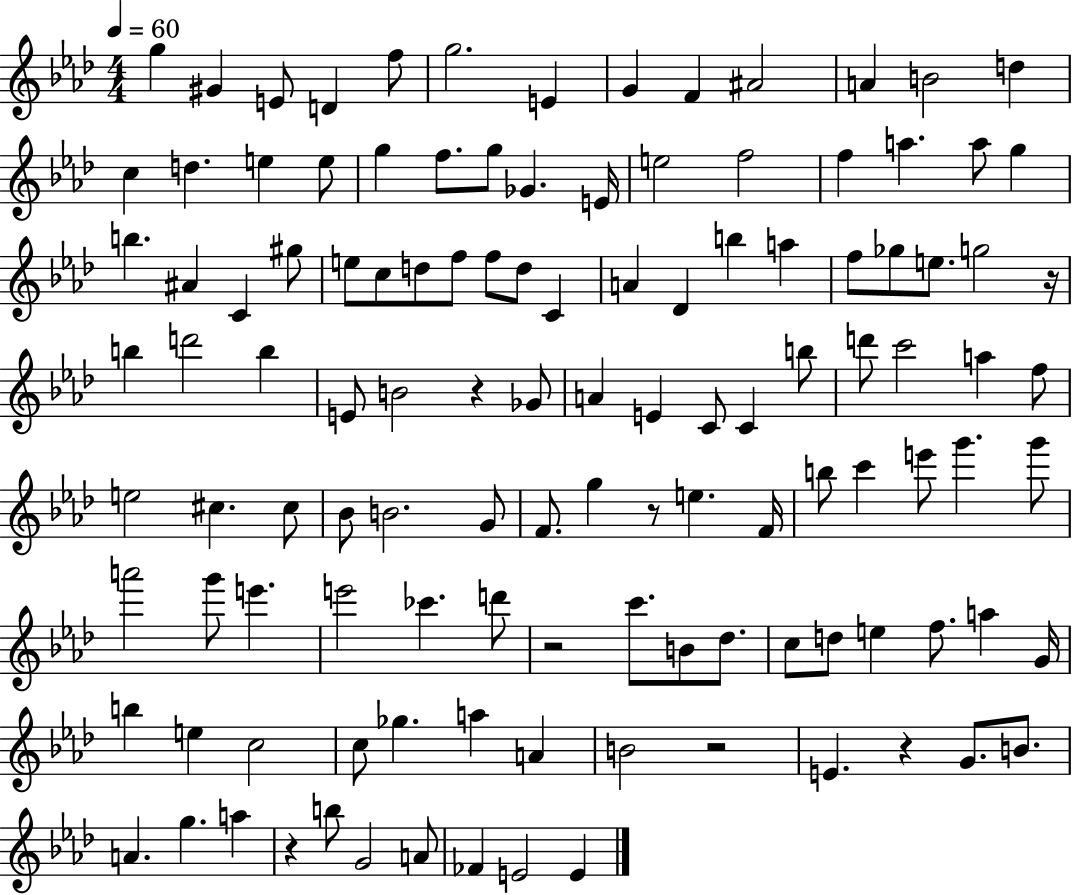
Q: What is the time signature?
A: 4/4